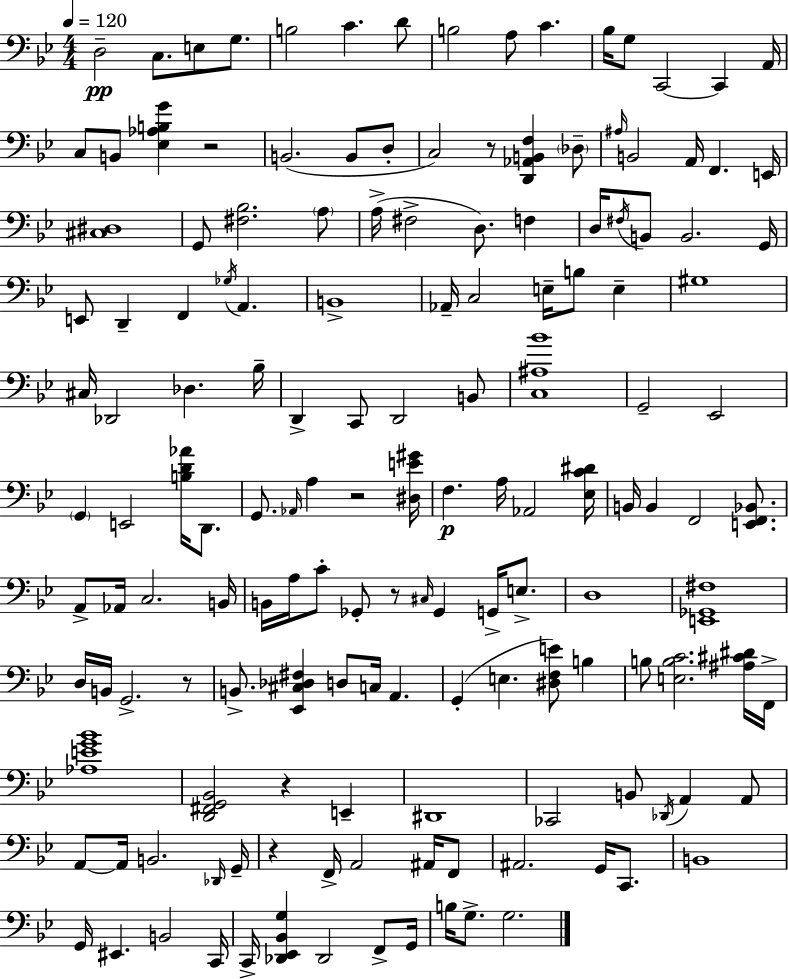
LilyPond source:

{
  \clef bass
  \numericTimeSignature
  \time 4/4
  \key bes \major
  \tempo 4 = 120
  d2--\pp c8. e8 g8. | b2 c'4. d'8 | b2 a8 c'4. | bes16 g8 c,2~ c,4 a,16 | \break c8 b,8 <ees aes b g'>4 r2 | b,2.( b,8 d8-. | c2) r8 <d, aes, b, f>4 \parenthesize des8-- | \grace { ais16 } b,2 a,16 f,4. e,16 | \break <cis dis>1 | g,8 <fis bes>2. \parenthesize a8 | a16->( fis2-> d8.) f4 | d16 \acciaccatura { fis16 } b,8 b,2. g,16 | \break e,8 d,4-- f,4 \acciaccatura { ges16 } a,4. | b,1-> | aes,16-- c2 e16-- b8 e4-- | gis1 | \break cis16 des,2 des4. bes16-- | d,4-> c,8 d,2 b,8 | <c ais bes'>1 | g,2-- ees,2 | \break \parenthesize g,4 e,2 <b d' aes'>16 d,8. | g,8. \grace { aes,16 } a4 r2 <dis e' gis'>16 | f4.\p a16 aes,2 <ees c' dis'>16 | b,16 b,4 f,2 <e, f, bes,>8. | \break a,8-> aes,16 c2. b,16 | b,16 a16 c'8-. ges,8-. r8 \grace { cis16 } ges,4 g,16-> e8.-> | d1 | <e, ges, fis>1 | \break d16 b,16 g,2.-> r8 | b,8.-> <ees, cis des fis>4 d8 c16 a,4. | g,4-.( e4. <dis f e'>8) b4 | b8 <e b c'>2. <ais cis' dis'>16 f,16-> | \break <aes e' g' bes'>1 | <d, fis, g, bes,>2 r4 e,4-- | dis,1 | ces,2 b,8 \acciaccatura { des,16 } a,4 a,8 | \break a,8~ a,16 b,2. \grace { des,16 } g,16-- | r4 f,16-> a,2 ais,16 f,8 | ais,2. g,16 c,8. | b,1 | \break g,16 eis,4. b,2 c,16 | c,16-> <des, ees, bes, g>4 des,2 f,8-> g,16 | b16 g8.-> g2. | \bar "|."
}